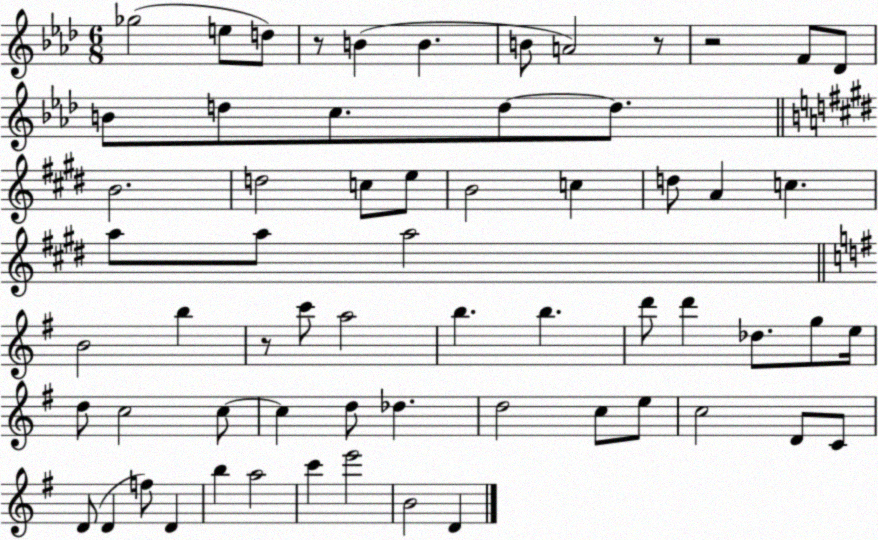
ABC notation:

X:1
T:
M:6/8
L:1/8
K:Ab
(_g4 =e =d) | z (=B2 =B3 | =B =A4) z | z4 F D |
=B =d c3/2 =d- =d3/2 ||
K:E
B6 | =d4 =c e | B4 =c2 | =d A2 =c3 |
a a a4 ||
K:Em
B4 b2 | z c' a4 | b3 b3 | d' d'2 _d3/2 g e/2 |
d c4 c- | c2 d _d3 | d4 c e | c4 D C |
(D D2 =f) D2 | b2 a4 | c'2 e'4 | B4 D2 |]